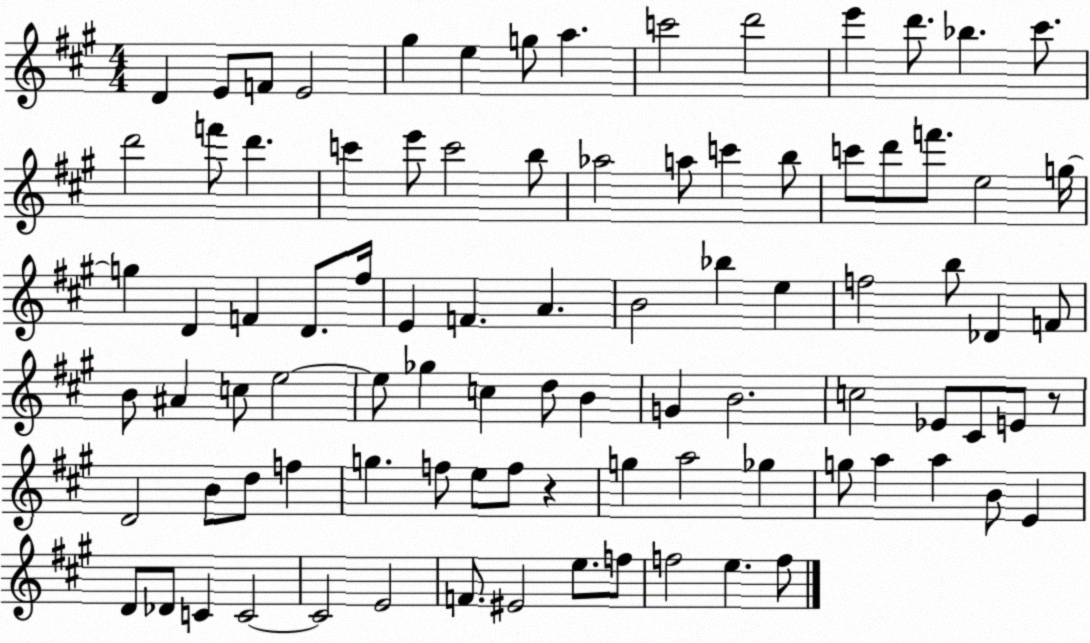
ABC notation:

X:1
T:
M:4/4
L:1/8
K:A
D2 E =F E4 | g2 e2 =g a3 | =c'4 d'4 | e'2 d'3/2 _b3 c'3/2 |
d'4 =f' d'3 | =c'2 e' =c'4 b | _a4 =a =c'2 b | =c' d' =f'3/2 e4 =g/2- |
=g2 D2 =F2 D3/2 ^f/2 | E2 =F3 A3 | B4 _b2 e2 | =f4 b _D2 =F |
B ^A2 =c e4- | e _g2 =c2 d B2 | =G2 B6 | =c4 _E ^C =E z |
D4 B d =f2 | =g3 =f e =f z2 | =g2 a4 _g2 | =g a2 a2 B E2 |
D _D =C2 =C4- | =C4 E4 | =F3/2 ^E4 =e3/2 =f | =f4 e3 =f |]